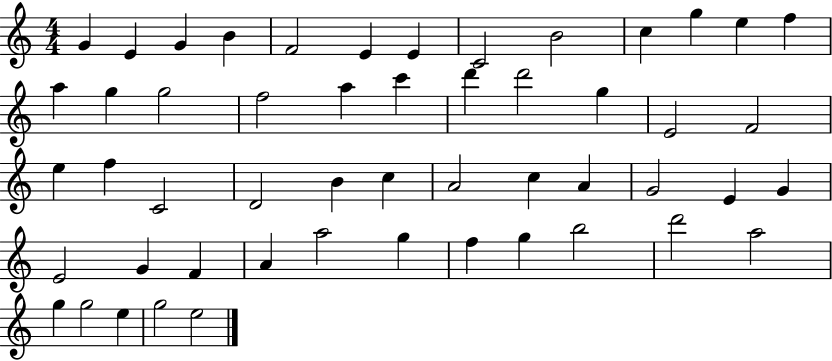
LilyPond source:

{
  \clef treble
  \numericTimeSignature
  \time 4/4
  \key c \major
  g'4 e'4 g'4 b'4 | f'2 e'4 e'4 | c'2 b'2 | c''4 g''4 e''4 f''4 | \break a''4 g''4 g''2 | f''2 a''4 c'''4 | d'''4 d'''2 g''4 | e'2 f'2 | \break e''4 f''4 c'2 | d'2 b'4 c''4 | a'2 c''4 a'4 | g'2 e'4 g'4 | \break e'2 g'4 f'4 | a'4 a''2 g''4 | f''4 g''4 b''2 | d'''2 a''2 | \break g''4 g''2 e''4 | g''2 e''2 | \bar "|."
}